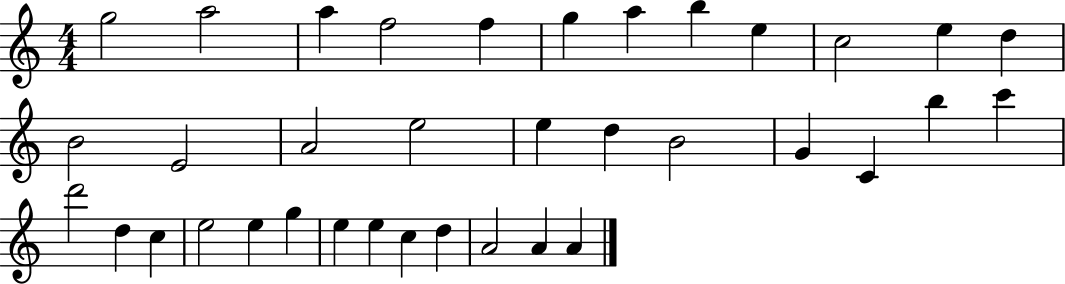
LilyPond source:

{
  \clef treble
  \numericTimeSignature
  \time 4/4
  \key c \major
  g''2 a''2 | a''4 f''2 f''4 | g''4 a''4 b''4 e''4 | c''2 e''4 d''4 | \break b'2 e'2 | a'2 e''2 | e''4 d''4 b'2 | g'4 c'4 b''4 c'''4 | \break d'''2 d''4 c''4 | e''2 e''4 g''4 | e''4 e''4 c''4 d''4 | a'2 a'4 a'4 | \break \bar "|."
}